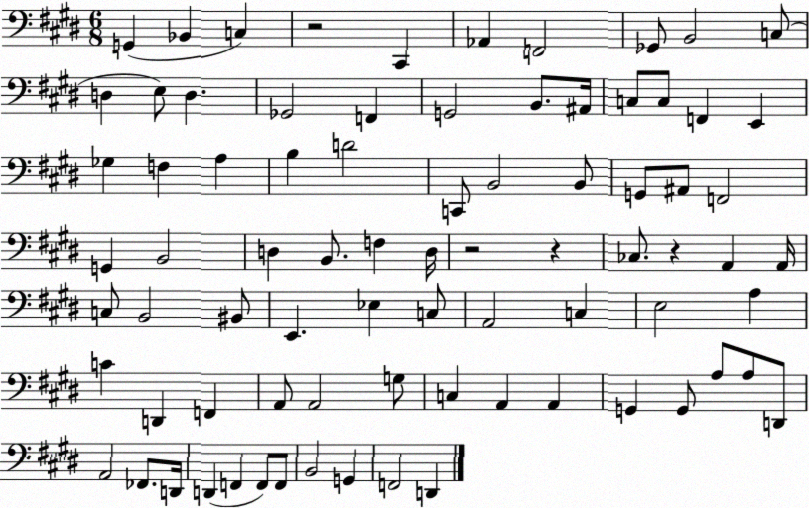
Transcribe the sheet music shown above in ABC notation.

X:1
T:
M:6/8
L:1/8
K:E clef=bass
(=G,,2 _B,,2 =C,2) | z4 C,,2 | _A,,2 =F,,4 | _G,, B,,4 (=C, |
=D,2 E,) =D,3 | _G,,4 =F,,2 | =G,,4 B,,3/2 ^A,,/2 | =C, =C, =F,,2 E,,2 |
_G,2 =F,2 A,2 | B,2 =D4 | =C,, B,,4 B,, | =G,, ^A,, =F,,4 |
=G,,2 B,,4 | =D,2 B,,3/2 =F,2 =D,/2 | z4 z2 | _C,3/2 z2 A,,2 A,,/2 |
=C, B,,4 ^B,, | E,,3 _E,2 =C, | A,,4 =C,2 | E,4 A,2 |
=C2 =D,,2 =F,,2 | A,, A,,4 =G, | =C,2 A,,2 A,,2 | =G,,2 =G,, A, A, =D,, |
A,,4 _F,,3/2 =D,,/2 | (=D,,2 =F,,2 =F,,) =F,, | B,,4 =G,,2 | =F,,4 =D,,2 |]